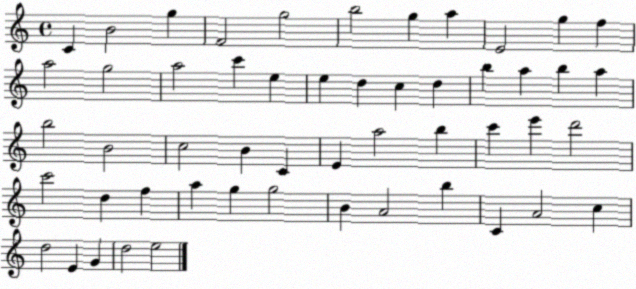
X:1
T:
M:C
L:1/8
K:C
C2 B4 g2 | F4 g4 | b4 g2 a2 | E4 g2 f2 |
a4 g4 | a4 c'2 e2 | e2 d2 c2 d2 | b2 a2 b2 a2 |
b4 B4 | c4 B2 C2 | E2 a4 b2 | c'2 e'2 d'4 |
c'4 d2 f2 | a2 g2 g4 | B2 A4 b2 | C2 A4 c2 |
d4 E2 G2 | d4 e4 |]